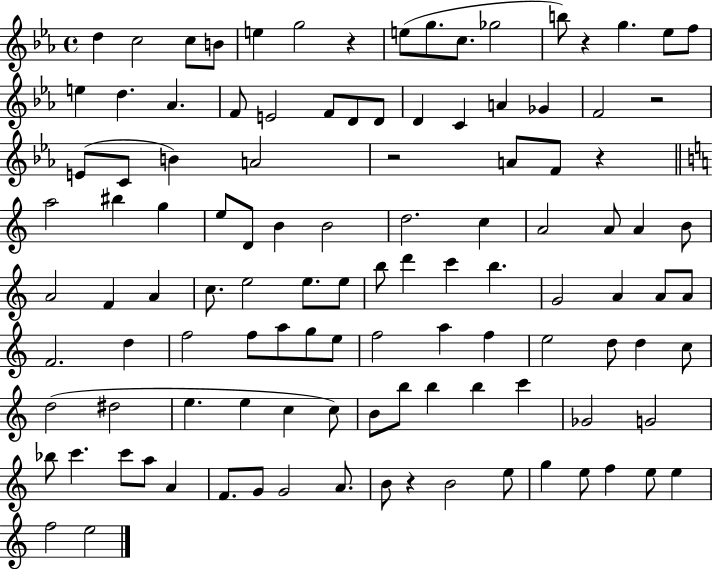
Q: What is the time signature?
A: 4/4